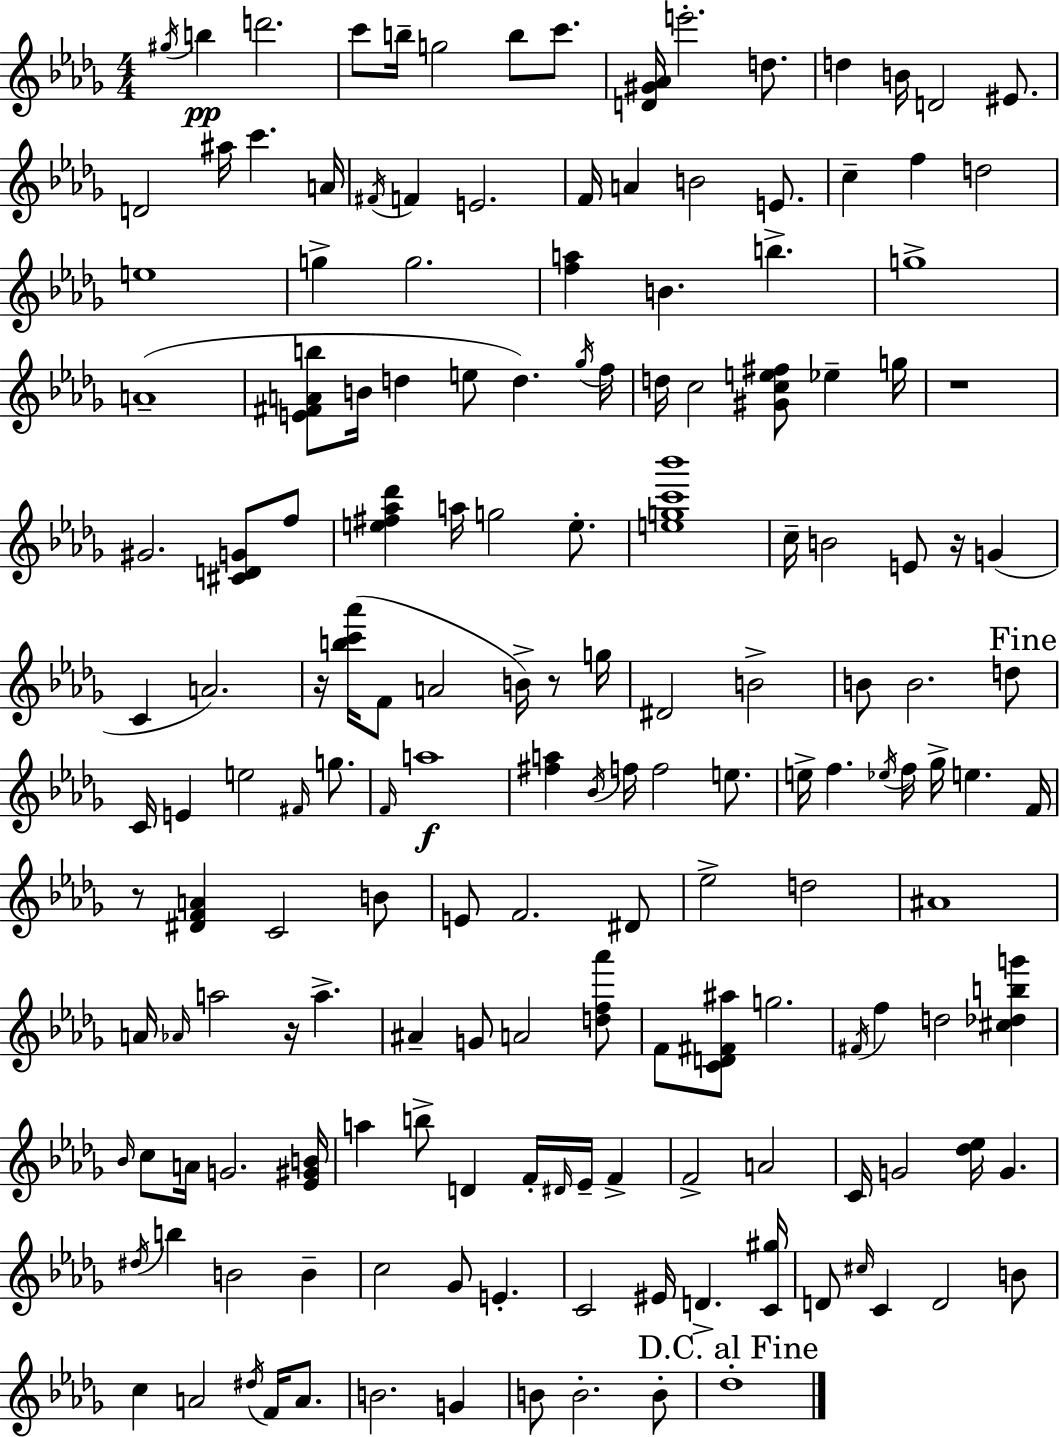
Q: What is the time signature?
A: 4/4